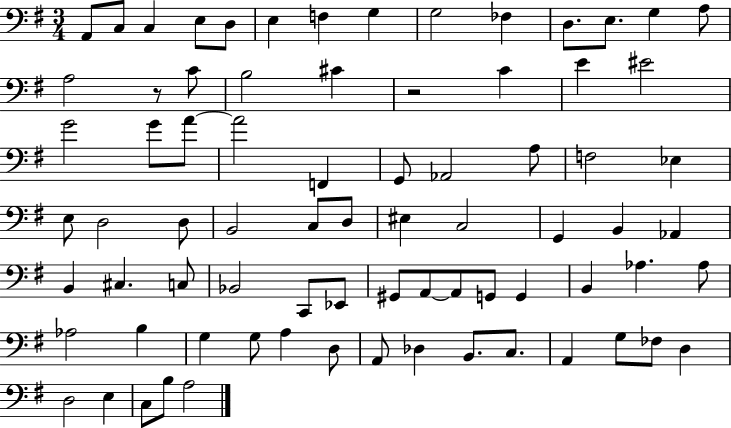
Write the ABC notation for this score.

X:1
T:
M:3/4
L:1/8
K:G clef=bass
A,, C, C,2 E, D, | E,2 =F,2 G,2 | G,4 _F,2 | D,3/2 E,3/2 G,2 A, |
A,4 z C | B,4 ^C2 | z4 C2 | E2 ^E4 |
G4 G A- | A4 =F,,2 | G,, _A,,4 =A, | =F,4 _E,2 |
E, D,4 D, | B,,4 C, D, | ^E,2 C,4 | G,,2 B,,2 _A,,2 |
B,,2 ^C,3 =C, | _B,,4 C,, _E,, | ^G,, A,,- A,, =G,, =G,,2 | B,,2 _A,3 _A, |
_A,4 B,2 | G,2 G, A,2 D, | A,, _D,2 B,,3/2 C,3/2 | A,,2 G, _F, D,2 |
D,4 E,2 | C, B, A,4 |]